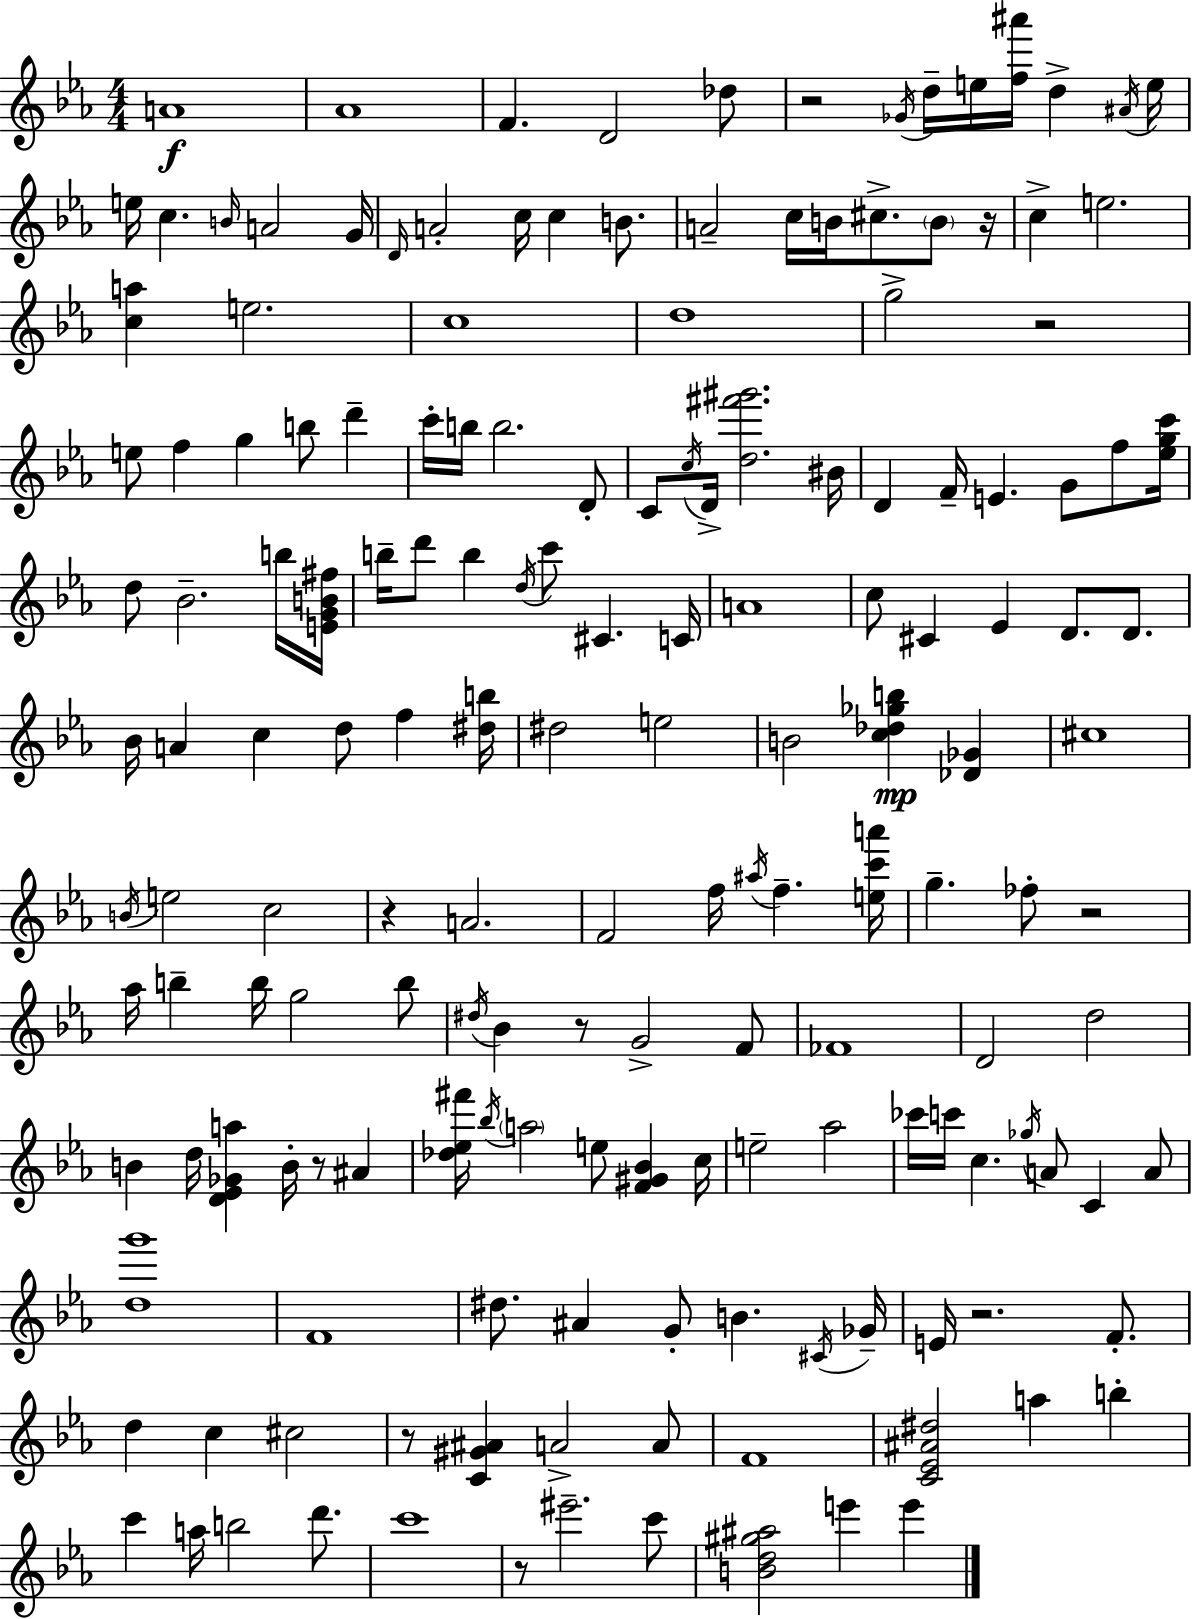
X:1
T:
M:4/4
L:1/8
K:Cm
!f!=A8 | A8 | F3 D4 _d | z4 {/_G/2} !tenuto!d/2 =e/2 [f^a']/2 !accent!d2 {/^A/2} =e/2 |
=e/2 c3 {=B/2} =A4 G/2 | {D/2} .=A4 c/2 c2 =B3/2 | !tenuto!=A4 c/2 =B/2 !accent!^c3/2 =B z/2 | !accent!c2 =e6 |
[c=a]2 =e6 | c8 | d8 | !accent!g4 z4 |
=e f2 g2 =b !tenuto!d'2 | .c'/2 =b/2 =b6 .D | C {/c/2} !accent!D/2 [d^f'^g']6 ^B/2 | D2 !tenuto!F/2 =E3 G f [_egc']/2 |
d !tenuto!B6 =b/2 [=EG=B^f]/2 | !tenuto!=b/2 d' =b2 {/d/2} c' ^C3 =C/2 | =A8 | c ^C2 E2 D3/2 D3/2 |
B/2 =A2 c2 d f2 [^d=b]/2 | ^d4 =e4 | =B4 !mp![c_d_g=b]2 [_D_G]2 | ^c8 |
{/=B/2} =e4 c4 | z2 =A6 | F4 f/2 {/^a/2} !tenuto!f3 [=ec'=a']/2 | !tenuto!g3 ._f z4 |
a/2 !tenuto!=b2 =b/2 g4 =b | {/^d/2} B2 z !accent!G4 F | _F8 | D4 d4 |
=B2 d/2 [DE_G=a]2 .=B/2 z ^A2 | [_de^f']/2 {/b/2} =a4 =e [=F^GB]2 c/2 | !tenuto!=e4 a4 | _c'/2 =c'/2 =c3 {/_g/2} =A =C2 =A |
[dg']8 | F8 | ^d3/2 ^A2 .G =B3 {/^C/2} !tenuto!_G/2 | =E/2 z6 .F3/2 |
d2 c2 ^c4 | z [C^G^A]2 !accent!=A4 =A | F8 | [CE^A^d]4 =a2 .=b2 |
c'2 =a/2 =b4 d'3/2 | c'8 | z !tenuto!^e'6 c' | [=Bd^g^a]4 =e'2 =e'2 |]